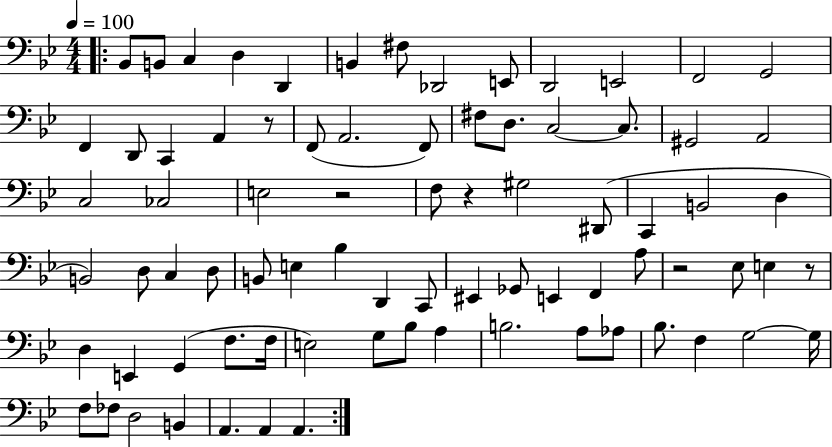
{
  \clef bass
  \numericTimeSignature
  \time 4/4
  \key bes \major
  \tempo 4 = 100
  \repeat volta 2 { \bar ".|:" bes,8 b,8 c4 d4 d,4 | b,4 fis8 des,2 e,8 | d,2 e,2 | f,2 g,2 | \break f,4 d,8 c,4 a,4 r8 | f,8( a,2. f,8) | fis8 d8. c2~ c8. | gis,2 a,2 | \break c2 ces2 | e2 r2 | f8 r4 gis2 dis,8( | c,4 b,2 d4 | \break b,2) d8 c4 d8 | b,8 e4 bes4 d,4 c,8 | eis,4 ges,8 e,4 f,4 a8 | r2 ees8 e4 r8 | \break d4 e,4 g,4( f8. f16 | e2) g8 bes8 a4 | b2. a8 aes8 | bes8. f4 g2~ g16 | \break f8 fes8 d2 b,4 | a,4. a,4 a,4. | }
}